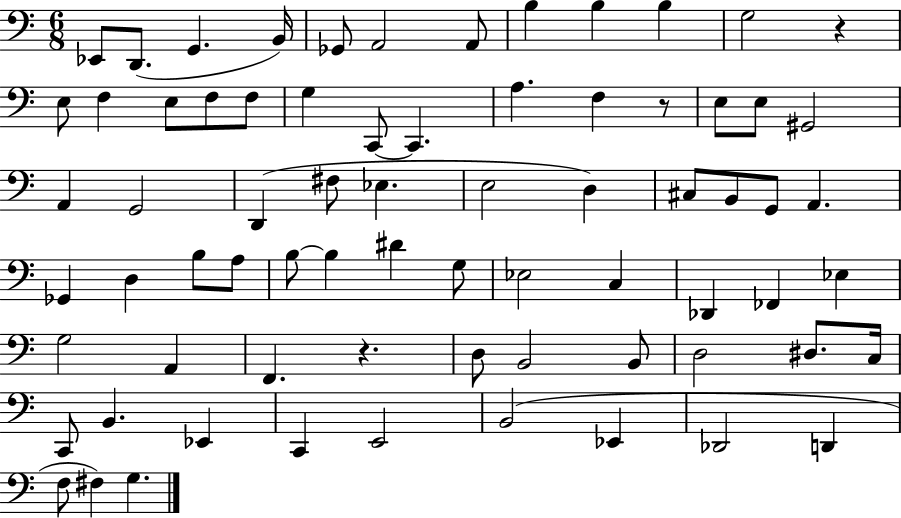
{
  \clef bass
  \numericTimeSignature
  \time 6/8
  \key c \major
  ees,8 d,8.( g,4. b,16) | ges,8 a,2 a,8 | b4 b4 b4 | g2 r4 | \break e8 f4 e8 f8 f8 | g4 c,8~ c,4. | a4. f4 r8 | e8 e8 gis,2 | \break a,4 g,2 | d,4( fis8 ees4. | e2 d4) | cis8 b,8 g,8 a,4. | \break ges,4 d4 b8 a8 | b8~ b4 dis'4 g8 | ees2 c4 | des,4 fes,4 ees4 | \break g2 a,4 | f,4. r4. | d8 b,2 b,8 | d2 dis8. c16 | \break c,8 b,4. ees,4 | c,4 e,2 | b,2( ees,4 | des,2 d,4 | \break f8 fis4) g4. | \bar "|."
}